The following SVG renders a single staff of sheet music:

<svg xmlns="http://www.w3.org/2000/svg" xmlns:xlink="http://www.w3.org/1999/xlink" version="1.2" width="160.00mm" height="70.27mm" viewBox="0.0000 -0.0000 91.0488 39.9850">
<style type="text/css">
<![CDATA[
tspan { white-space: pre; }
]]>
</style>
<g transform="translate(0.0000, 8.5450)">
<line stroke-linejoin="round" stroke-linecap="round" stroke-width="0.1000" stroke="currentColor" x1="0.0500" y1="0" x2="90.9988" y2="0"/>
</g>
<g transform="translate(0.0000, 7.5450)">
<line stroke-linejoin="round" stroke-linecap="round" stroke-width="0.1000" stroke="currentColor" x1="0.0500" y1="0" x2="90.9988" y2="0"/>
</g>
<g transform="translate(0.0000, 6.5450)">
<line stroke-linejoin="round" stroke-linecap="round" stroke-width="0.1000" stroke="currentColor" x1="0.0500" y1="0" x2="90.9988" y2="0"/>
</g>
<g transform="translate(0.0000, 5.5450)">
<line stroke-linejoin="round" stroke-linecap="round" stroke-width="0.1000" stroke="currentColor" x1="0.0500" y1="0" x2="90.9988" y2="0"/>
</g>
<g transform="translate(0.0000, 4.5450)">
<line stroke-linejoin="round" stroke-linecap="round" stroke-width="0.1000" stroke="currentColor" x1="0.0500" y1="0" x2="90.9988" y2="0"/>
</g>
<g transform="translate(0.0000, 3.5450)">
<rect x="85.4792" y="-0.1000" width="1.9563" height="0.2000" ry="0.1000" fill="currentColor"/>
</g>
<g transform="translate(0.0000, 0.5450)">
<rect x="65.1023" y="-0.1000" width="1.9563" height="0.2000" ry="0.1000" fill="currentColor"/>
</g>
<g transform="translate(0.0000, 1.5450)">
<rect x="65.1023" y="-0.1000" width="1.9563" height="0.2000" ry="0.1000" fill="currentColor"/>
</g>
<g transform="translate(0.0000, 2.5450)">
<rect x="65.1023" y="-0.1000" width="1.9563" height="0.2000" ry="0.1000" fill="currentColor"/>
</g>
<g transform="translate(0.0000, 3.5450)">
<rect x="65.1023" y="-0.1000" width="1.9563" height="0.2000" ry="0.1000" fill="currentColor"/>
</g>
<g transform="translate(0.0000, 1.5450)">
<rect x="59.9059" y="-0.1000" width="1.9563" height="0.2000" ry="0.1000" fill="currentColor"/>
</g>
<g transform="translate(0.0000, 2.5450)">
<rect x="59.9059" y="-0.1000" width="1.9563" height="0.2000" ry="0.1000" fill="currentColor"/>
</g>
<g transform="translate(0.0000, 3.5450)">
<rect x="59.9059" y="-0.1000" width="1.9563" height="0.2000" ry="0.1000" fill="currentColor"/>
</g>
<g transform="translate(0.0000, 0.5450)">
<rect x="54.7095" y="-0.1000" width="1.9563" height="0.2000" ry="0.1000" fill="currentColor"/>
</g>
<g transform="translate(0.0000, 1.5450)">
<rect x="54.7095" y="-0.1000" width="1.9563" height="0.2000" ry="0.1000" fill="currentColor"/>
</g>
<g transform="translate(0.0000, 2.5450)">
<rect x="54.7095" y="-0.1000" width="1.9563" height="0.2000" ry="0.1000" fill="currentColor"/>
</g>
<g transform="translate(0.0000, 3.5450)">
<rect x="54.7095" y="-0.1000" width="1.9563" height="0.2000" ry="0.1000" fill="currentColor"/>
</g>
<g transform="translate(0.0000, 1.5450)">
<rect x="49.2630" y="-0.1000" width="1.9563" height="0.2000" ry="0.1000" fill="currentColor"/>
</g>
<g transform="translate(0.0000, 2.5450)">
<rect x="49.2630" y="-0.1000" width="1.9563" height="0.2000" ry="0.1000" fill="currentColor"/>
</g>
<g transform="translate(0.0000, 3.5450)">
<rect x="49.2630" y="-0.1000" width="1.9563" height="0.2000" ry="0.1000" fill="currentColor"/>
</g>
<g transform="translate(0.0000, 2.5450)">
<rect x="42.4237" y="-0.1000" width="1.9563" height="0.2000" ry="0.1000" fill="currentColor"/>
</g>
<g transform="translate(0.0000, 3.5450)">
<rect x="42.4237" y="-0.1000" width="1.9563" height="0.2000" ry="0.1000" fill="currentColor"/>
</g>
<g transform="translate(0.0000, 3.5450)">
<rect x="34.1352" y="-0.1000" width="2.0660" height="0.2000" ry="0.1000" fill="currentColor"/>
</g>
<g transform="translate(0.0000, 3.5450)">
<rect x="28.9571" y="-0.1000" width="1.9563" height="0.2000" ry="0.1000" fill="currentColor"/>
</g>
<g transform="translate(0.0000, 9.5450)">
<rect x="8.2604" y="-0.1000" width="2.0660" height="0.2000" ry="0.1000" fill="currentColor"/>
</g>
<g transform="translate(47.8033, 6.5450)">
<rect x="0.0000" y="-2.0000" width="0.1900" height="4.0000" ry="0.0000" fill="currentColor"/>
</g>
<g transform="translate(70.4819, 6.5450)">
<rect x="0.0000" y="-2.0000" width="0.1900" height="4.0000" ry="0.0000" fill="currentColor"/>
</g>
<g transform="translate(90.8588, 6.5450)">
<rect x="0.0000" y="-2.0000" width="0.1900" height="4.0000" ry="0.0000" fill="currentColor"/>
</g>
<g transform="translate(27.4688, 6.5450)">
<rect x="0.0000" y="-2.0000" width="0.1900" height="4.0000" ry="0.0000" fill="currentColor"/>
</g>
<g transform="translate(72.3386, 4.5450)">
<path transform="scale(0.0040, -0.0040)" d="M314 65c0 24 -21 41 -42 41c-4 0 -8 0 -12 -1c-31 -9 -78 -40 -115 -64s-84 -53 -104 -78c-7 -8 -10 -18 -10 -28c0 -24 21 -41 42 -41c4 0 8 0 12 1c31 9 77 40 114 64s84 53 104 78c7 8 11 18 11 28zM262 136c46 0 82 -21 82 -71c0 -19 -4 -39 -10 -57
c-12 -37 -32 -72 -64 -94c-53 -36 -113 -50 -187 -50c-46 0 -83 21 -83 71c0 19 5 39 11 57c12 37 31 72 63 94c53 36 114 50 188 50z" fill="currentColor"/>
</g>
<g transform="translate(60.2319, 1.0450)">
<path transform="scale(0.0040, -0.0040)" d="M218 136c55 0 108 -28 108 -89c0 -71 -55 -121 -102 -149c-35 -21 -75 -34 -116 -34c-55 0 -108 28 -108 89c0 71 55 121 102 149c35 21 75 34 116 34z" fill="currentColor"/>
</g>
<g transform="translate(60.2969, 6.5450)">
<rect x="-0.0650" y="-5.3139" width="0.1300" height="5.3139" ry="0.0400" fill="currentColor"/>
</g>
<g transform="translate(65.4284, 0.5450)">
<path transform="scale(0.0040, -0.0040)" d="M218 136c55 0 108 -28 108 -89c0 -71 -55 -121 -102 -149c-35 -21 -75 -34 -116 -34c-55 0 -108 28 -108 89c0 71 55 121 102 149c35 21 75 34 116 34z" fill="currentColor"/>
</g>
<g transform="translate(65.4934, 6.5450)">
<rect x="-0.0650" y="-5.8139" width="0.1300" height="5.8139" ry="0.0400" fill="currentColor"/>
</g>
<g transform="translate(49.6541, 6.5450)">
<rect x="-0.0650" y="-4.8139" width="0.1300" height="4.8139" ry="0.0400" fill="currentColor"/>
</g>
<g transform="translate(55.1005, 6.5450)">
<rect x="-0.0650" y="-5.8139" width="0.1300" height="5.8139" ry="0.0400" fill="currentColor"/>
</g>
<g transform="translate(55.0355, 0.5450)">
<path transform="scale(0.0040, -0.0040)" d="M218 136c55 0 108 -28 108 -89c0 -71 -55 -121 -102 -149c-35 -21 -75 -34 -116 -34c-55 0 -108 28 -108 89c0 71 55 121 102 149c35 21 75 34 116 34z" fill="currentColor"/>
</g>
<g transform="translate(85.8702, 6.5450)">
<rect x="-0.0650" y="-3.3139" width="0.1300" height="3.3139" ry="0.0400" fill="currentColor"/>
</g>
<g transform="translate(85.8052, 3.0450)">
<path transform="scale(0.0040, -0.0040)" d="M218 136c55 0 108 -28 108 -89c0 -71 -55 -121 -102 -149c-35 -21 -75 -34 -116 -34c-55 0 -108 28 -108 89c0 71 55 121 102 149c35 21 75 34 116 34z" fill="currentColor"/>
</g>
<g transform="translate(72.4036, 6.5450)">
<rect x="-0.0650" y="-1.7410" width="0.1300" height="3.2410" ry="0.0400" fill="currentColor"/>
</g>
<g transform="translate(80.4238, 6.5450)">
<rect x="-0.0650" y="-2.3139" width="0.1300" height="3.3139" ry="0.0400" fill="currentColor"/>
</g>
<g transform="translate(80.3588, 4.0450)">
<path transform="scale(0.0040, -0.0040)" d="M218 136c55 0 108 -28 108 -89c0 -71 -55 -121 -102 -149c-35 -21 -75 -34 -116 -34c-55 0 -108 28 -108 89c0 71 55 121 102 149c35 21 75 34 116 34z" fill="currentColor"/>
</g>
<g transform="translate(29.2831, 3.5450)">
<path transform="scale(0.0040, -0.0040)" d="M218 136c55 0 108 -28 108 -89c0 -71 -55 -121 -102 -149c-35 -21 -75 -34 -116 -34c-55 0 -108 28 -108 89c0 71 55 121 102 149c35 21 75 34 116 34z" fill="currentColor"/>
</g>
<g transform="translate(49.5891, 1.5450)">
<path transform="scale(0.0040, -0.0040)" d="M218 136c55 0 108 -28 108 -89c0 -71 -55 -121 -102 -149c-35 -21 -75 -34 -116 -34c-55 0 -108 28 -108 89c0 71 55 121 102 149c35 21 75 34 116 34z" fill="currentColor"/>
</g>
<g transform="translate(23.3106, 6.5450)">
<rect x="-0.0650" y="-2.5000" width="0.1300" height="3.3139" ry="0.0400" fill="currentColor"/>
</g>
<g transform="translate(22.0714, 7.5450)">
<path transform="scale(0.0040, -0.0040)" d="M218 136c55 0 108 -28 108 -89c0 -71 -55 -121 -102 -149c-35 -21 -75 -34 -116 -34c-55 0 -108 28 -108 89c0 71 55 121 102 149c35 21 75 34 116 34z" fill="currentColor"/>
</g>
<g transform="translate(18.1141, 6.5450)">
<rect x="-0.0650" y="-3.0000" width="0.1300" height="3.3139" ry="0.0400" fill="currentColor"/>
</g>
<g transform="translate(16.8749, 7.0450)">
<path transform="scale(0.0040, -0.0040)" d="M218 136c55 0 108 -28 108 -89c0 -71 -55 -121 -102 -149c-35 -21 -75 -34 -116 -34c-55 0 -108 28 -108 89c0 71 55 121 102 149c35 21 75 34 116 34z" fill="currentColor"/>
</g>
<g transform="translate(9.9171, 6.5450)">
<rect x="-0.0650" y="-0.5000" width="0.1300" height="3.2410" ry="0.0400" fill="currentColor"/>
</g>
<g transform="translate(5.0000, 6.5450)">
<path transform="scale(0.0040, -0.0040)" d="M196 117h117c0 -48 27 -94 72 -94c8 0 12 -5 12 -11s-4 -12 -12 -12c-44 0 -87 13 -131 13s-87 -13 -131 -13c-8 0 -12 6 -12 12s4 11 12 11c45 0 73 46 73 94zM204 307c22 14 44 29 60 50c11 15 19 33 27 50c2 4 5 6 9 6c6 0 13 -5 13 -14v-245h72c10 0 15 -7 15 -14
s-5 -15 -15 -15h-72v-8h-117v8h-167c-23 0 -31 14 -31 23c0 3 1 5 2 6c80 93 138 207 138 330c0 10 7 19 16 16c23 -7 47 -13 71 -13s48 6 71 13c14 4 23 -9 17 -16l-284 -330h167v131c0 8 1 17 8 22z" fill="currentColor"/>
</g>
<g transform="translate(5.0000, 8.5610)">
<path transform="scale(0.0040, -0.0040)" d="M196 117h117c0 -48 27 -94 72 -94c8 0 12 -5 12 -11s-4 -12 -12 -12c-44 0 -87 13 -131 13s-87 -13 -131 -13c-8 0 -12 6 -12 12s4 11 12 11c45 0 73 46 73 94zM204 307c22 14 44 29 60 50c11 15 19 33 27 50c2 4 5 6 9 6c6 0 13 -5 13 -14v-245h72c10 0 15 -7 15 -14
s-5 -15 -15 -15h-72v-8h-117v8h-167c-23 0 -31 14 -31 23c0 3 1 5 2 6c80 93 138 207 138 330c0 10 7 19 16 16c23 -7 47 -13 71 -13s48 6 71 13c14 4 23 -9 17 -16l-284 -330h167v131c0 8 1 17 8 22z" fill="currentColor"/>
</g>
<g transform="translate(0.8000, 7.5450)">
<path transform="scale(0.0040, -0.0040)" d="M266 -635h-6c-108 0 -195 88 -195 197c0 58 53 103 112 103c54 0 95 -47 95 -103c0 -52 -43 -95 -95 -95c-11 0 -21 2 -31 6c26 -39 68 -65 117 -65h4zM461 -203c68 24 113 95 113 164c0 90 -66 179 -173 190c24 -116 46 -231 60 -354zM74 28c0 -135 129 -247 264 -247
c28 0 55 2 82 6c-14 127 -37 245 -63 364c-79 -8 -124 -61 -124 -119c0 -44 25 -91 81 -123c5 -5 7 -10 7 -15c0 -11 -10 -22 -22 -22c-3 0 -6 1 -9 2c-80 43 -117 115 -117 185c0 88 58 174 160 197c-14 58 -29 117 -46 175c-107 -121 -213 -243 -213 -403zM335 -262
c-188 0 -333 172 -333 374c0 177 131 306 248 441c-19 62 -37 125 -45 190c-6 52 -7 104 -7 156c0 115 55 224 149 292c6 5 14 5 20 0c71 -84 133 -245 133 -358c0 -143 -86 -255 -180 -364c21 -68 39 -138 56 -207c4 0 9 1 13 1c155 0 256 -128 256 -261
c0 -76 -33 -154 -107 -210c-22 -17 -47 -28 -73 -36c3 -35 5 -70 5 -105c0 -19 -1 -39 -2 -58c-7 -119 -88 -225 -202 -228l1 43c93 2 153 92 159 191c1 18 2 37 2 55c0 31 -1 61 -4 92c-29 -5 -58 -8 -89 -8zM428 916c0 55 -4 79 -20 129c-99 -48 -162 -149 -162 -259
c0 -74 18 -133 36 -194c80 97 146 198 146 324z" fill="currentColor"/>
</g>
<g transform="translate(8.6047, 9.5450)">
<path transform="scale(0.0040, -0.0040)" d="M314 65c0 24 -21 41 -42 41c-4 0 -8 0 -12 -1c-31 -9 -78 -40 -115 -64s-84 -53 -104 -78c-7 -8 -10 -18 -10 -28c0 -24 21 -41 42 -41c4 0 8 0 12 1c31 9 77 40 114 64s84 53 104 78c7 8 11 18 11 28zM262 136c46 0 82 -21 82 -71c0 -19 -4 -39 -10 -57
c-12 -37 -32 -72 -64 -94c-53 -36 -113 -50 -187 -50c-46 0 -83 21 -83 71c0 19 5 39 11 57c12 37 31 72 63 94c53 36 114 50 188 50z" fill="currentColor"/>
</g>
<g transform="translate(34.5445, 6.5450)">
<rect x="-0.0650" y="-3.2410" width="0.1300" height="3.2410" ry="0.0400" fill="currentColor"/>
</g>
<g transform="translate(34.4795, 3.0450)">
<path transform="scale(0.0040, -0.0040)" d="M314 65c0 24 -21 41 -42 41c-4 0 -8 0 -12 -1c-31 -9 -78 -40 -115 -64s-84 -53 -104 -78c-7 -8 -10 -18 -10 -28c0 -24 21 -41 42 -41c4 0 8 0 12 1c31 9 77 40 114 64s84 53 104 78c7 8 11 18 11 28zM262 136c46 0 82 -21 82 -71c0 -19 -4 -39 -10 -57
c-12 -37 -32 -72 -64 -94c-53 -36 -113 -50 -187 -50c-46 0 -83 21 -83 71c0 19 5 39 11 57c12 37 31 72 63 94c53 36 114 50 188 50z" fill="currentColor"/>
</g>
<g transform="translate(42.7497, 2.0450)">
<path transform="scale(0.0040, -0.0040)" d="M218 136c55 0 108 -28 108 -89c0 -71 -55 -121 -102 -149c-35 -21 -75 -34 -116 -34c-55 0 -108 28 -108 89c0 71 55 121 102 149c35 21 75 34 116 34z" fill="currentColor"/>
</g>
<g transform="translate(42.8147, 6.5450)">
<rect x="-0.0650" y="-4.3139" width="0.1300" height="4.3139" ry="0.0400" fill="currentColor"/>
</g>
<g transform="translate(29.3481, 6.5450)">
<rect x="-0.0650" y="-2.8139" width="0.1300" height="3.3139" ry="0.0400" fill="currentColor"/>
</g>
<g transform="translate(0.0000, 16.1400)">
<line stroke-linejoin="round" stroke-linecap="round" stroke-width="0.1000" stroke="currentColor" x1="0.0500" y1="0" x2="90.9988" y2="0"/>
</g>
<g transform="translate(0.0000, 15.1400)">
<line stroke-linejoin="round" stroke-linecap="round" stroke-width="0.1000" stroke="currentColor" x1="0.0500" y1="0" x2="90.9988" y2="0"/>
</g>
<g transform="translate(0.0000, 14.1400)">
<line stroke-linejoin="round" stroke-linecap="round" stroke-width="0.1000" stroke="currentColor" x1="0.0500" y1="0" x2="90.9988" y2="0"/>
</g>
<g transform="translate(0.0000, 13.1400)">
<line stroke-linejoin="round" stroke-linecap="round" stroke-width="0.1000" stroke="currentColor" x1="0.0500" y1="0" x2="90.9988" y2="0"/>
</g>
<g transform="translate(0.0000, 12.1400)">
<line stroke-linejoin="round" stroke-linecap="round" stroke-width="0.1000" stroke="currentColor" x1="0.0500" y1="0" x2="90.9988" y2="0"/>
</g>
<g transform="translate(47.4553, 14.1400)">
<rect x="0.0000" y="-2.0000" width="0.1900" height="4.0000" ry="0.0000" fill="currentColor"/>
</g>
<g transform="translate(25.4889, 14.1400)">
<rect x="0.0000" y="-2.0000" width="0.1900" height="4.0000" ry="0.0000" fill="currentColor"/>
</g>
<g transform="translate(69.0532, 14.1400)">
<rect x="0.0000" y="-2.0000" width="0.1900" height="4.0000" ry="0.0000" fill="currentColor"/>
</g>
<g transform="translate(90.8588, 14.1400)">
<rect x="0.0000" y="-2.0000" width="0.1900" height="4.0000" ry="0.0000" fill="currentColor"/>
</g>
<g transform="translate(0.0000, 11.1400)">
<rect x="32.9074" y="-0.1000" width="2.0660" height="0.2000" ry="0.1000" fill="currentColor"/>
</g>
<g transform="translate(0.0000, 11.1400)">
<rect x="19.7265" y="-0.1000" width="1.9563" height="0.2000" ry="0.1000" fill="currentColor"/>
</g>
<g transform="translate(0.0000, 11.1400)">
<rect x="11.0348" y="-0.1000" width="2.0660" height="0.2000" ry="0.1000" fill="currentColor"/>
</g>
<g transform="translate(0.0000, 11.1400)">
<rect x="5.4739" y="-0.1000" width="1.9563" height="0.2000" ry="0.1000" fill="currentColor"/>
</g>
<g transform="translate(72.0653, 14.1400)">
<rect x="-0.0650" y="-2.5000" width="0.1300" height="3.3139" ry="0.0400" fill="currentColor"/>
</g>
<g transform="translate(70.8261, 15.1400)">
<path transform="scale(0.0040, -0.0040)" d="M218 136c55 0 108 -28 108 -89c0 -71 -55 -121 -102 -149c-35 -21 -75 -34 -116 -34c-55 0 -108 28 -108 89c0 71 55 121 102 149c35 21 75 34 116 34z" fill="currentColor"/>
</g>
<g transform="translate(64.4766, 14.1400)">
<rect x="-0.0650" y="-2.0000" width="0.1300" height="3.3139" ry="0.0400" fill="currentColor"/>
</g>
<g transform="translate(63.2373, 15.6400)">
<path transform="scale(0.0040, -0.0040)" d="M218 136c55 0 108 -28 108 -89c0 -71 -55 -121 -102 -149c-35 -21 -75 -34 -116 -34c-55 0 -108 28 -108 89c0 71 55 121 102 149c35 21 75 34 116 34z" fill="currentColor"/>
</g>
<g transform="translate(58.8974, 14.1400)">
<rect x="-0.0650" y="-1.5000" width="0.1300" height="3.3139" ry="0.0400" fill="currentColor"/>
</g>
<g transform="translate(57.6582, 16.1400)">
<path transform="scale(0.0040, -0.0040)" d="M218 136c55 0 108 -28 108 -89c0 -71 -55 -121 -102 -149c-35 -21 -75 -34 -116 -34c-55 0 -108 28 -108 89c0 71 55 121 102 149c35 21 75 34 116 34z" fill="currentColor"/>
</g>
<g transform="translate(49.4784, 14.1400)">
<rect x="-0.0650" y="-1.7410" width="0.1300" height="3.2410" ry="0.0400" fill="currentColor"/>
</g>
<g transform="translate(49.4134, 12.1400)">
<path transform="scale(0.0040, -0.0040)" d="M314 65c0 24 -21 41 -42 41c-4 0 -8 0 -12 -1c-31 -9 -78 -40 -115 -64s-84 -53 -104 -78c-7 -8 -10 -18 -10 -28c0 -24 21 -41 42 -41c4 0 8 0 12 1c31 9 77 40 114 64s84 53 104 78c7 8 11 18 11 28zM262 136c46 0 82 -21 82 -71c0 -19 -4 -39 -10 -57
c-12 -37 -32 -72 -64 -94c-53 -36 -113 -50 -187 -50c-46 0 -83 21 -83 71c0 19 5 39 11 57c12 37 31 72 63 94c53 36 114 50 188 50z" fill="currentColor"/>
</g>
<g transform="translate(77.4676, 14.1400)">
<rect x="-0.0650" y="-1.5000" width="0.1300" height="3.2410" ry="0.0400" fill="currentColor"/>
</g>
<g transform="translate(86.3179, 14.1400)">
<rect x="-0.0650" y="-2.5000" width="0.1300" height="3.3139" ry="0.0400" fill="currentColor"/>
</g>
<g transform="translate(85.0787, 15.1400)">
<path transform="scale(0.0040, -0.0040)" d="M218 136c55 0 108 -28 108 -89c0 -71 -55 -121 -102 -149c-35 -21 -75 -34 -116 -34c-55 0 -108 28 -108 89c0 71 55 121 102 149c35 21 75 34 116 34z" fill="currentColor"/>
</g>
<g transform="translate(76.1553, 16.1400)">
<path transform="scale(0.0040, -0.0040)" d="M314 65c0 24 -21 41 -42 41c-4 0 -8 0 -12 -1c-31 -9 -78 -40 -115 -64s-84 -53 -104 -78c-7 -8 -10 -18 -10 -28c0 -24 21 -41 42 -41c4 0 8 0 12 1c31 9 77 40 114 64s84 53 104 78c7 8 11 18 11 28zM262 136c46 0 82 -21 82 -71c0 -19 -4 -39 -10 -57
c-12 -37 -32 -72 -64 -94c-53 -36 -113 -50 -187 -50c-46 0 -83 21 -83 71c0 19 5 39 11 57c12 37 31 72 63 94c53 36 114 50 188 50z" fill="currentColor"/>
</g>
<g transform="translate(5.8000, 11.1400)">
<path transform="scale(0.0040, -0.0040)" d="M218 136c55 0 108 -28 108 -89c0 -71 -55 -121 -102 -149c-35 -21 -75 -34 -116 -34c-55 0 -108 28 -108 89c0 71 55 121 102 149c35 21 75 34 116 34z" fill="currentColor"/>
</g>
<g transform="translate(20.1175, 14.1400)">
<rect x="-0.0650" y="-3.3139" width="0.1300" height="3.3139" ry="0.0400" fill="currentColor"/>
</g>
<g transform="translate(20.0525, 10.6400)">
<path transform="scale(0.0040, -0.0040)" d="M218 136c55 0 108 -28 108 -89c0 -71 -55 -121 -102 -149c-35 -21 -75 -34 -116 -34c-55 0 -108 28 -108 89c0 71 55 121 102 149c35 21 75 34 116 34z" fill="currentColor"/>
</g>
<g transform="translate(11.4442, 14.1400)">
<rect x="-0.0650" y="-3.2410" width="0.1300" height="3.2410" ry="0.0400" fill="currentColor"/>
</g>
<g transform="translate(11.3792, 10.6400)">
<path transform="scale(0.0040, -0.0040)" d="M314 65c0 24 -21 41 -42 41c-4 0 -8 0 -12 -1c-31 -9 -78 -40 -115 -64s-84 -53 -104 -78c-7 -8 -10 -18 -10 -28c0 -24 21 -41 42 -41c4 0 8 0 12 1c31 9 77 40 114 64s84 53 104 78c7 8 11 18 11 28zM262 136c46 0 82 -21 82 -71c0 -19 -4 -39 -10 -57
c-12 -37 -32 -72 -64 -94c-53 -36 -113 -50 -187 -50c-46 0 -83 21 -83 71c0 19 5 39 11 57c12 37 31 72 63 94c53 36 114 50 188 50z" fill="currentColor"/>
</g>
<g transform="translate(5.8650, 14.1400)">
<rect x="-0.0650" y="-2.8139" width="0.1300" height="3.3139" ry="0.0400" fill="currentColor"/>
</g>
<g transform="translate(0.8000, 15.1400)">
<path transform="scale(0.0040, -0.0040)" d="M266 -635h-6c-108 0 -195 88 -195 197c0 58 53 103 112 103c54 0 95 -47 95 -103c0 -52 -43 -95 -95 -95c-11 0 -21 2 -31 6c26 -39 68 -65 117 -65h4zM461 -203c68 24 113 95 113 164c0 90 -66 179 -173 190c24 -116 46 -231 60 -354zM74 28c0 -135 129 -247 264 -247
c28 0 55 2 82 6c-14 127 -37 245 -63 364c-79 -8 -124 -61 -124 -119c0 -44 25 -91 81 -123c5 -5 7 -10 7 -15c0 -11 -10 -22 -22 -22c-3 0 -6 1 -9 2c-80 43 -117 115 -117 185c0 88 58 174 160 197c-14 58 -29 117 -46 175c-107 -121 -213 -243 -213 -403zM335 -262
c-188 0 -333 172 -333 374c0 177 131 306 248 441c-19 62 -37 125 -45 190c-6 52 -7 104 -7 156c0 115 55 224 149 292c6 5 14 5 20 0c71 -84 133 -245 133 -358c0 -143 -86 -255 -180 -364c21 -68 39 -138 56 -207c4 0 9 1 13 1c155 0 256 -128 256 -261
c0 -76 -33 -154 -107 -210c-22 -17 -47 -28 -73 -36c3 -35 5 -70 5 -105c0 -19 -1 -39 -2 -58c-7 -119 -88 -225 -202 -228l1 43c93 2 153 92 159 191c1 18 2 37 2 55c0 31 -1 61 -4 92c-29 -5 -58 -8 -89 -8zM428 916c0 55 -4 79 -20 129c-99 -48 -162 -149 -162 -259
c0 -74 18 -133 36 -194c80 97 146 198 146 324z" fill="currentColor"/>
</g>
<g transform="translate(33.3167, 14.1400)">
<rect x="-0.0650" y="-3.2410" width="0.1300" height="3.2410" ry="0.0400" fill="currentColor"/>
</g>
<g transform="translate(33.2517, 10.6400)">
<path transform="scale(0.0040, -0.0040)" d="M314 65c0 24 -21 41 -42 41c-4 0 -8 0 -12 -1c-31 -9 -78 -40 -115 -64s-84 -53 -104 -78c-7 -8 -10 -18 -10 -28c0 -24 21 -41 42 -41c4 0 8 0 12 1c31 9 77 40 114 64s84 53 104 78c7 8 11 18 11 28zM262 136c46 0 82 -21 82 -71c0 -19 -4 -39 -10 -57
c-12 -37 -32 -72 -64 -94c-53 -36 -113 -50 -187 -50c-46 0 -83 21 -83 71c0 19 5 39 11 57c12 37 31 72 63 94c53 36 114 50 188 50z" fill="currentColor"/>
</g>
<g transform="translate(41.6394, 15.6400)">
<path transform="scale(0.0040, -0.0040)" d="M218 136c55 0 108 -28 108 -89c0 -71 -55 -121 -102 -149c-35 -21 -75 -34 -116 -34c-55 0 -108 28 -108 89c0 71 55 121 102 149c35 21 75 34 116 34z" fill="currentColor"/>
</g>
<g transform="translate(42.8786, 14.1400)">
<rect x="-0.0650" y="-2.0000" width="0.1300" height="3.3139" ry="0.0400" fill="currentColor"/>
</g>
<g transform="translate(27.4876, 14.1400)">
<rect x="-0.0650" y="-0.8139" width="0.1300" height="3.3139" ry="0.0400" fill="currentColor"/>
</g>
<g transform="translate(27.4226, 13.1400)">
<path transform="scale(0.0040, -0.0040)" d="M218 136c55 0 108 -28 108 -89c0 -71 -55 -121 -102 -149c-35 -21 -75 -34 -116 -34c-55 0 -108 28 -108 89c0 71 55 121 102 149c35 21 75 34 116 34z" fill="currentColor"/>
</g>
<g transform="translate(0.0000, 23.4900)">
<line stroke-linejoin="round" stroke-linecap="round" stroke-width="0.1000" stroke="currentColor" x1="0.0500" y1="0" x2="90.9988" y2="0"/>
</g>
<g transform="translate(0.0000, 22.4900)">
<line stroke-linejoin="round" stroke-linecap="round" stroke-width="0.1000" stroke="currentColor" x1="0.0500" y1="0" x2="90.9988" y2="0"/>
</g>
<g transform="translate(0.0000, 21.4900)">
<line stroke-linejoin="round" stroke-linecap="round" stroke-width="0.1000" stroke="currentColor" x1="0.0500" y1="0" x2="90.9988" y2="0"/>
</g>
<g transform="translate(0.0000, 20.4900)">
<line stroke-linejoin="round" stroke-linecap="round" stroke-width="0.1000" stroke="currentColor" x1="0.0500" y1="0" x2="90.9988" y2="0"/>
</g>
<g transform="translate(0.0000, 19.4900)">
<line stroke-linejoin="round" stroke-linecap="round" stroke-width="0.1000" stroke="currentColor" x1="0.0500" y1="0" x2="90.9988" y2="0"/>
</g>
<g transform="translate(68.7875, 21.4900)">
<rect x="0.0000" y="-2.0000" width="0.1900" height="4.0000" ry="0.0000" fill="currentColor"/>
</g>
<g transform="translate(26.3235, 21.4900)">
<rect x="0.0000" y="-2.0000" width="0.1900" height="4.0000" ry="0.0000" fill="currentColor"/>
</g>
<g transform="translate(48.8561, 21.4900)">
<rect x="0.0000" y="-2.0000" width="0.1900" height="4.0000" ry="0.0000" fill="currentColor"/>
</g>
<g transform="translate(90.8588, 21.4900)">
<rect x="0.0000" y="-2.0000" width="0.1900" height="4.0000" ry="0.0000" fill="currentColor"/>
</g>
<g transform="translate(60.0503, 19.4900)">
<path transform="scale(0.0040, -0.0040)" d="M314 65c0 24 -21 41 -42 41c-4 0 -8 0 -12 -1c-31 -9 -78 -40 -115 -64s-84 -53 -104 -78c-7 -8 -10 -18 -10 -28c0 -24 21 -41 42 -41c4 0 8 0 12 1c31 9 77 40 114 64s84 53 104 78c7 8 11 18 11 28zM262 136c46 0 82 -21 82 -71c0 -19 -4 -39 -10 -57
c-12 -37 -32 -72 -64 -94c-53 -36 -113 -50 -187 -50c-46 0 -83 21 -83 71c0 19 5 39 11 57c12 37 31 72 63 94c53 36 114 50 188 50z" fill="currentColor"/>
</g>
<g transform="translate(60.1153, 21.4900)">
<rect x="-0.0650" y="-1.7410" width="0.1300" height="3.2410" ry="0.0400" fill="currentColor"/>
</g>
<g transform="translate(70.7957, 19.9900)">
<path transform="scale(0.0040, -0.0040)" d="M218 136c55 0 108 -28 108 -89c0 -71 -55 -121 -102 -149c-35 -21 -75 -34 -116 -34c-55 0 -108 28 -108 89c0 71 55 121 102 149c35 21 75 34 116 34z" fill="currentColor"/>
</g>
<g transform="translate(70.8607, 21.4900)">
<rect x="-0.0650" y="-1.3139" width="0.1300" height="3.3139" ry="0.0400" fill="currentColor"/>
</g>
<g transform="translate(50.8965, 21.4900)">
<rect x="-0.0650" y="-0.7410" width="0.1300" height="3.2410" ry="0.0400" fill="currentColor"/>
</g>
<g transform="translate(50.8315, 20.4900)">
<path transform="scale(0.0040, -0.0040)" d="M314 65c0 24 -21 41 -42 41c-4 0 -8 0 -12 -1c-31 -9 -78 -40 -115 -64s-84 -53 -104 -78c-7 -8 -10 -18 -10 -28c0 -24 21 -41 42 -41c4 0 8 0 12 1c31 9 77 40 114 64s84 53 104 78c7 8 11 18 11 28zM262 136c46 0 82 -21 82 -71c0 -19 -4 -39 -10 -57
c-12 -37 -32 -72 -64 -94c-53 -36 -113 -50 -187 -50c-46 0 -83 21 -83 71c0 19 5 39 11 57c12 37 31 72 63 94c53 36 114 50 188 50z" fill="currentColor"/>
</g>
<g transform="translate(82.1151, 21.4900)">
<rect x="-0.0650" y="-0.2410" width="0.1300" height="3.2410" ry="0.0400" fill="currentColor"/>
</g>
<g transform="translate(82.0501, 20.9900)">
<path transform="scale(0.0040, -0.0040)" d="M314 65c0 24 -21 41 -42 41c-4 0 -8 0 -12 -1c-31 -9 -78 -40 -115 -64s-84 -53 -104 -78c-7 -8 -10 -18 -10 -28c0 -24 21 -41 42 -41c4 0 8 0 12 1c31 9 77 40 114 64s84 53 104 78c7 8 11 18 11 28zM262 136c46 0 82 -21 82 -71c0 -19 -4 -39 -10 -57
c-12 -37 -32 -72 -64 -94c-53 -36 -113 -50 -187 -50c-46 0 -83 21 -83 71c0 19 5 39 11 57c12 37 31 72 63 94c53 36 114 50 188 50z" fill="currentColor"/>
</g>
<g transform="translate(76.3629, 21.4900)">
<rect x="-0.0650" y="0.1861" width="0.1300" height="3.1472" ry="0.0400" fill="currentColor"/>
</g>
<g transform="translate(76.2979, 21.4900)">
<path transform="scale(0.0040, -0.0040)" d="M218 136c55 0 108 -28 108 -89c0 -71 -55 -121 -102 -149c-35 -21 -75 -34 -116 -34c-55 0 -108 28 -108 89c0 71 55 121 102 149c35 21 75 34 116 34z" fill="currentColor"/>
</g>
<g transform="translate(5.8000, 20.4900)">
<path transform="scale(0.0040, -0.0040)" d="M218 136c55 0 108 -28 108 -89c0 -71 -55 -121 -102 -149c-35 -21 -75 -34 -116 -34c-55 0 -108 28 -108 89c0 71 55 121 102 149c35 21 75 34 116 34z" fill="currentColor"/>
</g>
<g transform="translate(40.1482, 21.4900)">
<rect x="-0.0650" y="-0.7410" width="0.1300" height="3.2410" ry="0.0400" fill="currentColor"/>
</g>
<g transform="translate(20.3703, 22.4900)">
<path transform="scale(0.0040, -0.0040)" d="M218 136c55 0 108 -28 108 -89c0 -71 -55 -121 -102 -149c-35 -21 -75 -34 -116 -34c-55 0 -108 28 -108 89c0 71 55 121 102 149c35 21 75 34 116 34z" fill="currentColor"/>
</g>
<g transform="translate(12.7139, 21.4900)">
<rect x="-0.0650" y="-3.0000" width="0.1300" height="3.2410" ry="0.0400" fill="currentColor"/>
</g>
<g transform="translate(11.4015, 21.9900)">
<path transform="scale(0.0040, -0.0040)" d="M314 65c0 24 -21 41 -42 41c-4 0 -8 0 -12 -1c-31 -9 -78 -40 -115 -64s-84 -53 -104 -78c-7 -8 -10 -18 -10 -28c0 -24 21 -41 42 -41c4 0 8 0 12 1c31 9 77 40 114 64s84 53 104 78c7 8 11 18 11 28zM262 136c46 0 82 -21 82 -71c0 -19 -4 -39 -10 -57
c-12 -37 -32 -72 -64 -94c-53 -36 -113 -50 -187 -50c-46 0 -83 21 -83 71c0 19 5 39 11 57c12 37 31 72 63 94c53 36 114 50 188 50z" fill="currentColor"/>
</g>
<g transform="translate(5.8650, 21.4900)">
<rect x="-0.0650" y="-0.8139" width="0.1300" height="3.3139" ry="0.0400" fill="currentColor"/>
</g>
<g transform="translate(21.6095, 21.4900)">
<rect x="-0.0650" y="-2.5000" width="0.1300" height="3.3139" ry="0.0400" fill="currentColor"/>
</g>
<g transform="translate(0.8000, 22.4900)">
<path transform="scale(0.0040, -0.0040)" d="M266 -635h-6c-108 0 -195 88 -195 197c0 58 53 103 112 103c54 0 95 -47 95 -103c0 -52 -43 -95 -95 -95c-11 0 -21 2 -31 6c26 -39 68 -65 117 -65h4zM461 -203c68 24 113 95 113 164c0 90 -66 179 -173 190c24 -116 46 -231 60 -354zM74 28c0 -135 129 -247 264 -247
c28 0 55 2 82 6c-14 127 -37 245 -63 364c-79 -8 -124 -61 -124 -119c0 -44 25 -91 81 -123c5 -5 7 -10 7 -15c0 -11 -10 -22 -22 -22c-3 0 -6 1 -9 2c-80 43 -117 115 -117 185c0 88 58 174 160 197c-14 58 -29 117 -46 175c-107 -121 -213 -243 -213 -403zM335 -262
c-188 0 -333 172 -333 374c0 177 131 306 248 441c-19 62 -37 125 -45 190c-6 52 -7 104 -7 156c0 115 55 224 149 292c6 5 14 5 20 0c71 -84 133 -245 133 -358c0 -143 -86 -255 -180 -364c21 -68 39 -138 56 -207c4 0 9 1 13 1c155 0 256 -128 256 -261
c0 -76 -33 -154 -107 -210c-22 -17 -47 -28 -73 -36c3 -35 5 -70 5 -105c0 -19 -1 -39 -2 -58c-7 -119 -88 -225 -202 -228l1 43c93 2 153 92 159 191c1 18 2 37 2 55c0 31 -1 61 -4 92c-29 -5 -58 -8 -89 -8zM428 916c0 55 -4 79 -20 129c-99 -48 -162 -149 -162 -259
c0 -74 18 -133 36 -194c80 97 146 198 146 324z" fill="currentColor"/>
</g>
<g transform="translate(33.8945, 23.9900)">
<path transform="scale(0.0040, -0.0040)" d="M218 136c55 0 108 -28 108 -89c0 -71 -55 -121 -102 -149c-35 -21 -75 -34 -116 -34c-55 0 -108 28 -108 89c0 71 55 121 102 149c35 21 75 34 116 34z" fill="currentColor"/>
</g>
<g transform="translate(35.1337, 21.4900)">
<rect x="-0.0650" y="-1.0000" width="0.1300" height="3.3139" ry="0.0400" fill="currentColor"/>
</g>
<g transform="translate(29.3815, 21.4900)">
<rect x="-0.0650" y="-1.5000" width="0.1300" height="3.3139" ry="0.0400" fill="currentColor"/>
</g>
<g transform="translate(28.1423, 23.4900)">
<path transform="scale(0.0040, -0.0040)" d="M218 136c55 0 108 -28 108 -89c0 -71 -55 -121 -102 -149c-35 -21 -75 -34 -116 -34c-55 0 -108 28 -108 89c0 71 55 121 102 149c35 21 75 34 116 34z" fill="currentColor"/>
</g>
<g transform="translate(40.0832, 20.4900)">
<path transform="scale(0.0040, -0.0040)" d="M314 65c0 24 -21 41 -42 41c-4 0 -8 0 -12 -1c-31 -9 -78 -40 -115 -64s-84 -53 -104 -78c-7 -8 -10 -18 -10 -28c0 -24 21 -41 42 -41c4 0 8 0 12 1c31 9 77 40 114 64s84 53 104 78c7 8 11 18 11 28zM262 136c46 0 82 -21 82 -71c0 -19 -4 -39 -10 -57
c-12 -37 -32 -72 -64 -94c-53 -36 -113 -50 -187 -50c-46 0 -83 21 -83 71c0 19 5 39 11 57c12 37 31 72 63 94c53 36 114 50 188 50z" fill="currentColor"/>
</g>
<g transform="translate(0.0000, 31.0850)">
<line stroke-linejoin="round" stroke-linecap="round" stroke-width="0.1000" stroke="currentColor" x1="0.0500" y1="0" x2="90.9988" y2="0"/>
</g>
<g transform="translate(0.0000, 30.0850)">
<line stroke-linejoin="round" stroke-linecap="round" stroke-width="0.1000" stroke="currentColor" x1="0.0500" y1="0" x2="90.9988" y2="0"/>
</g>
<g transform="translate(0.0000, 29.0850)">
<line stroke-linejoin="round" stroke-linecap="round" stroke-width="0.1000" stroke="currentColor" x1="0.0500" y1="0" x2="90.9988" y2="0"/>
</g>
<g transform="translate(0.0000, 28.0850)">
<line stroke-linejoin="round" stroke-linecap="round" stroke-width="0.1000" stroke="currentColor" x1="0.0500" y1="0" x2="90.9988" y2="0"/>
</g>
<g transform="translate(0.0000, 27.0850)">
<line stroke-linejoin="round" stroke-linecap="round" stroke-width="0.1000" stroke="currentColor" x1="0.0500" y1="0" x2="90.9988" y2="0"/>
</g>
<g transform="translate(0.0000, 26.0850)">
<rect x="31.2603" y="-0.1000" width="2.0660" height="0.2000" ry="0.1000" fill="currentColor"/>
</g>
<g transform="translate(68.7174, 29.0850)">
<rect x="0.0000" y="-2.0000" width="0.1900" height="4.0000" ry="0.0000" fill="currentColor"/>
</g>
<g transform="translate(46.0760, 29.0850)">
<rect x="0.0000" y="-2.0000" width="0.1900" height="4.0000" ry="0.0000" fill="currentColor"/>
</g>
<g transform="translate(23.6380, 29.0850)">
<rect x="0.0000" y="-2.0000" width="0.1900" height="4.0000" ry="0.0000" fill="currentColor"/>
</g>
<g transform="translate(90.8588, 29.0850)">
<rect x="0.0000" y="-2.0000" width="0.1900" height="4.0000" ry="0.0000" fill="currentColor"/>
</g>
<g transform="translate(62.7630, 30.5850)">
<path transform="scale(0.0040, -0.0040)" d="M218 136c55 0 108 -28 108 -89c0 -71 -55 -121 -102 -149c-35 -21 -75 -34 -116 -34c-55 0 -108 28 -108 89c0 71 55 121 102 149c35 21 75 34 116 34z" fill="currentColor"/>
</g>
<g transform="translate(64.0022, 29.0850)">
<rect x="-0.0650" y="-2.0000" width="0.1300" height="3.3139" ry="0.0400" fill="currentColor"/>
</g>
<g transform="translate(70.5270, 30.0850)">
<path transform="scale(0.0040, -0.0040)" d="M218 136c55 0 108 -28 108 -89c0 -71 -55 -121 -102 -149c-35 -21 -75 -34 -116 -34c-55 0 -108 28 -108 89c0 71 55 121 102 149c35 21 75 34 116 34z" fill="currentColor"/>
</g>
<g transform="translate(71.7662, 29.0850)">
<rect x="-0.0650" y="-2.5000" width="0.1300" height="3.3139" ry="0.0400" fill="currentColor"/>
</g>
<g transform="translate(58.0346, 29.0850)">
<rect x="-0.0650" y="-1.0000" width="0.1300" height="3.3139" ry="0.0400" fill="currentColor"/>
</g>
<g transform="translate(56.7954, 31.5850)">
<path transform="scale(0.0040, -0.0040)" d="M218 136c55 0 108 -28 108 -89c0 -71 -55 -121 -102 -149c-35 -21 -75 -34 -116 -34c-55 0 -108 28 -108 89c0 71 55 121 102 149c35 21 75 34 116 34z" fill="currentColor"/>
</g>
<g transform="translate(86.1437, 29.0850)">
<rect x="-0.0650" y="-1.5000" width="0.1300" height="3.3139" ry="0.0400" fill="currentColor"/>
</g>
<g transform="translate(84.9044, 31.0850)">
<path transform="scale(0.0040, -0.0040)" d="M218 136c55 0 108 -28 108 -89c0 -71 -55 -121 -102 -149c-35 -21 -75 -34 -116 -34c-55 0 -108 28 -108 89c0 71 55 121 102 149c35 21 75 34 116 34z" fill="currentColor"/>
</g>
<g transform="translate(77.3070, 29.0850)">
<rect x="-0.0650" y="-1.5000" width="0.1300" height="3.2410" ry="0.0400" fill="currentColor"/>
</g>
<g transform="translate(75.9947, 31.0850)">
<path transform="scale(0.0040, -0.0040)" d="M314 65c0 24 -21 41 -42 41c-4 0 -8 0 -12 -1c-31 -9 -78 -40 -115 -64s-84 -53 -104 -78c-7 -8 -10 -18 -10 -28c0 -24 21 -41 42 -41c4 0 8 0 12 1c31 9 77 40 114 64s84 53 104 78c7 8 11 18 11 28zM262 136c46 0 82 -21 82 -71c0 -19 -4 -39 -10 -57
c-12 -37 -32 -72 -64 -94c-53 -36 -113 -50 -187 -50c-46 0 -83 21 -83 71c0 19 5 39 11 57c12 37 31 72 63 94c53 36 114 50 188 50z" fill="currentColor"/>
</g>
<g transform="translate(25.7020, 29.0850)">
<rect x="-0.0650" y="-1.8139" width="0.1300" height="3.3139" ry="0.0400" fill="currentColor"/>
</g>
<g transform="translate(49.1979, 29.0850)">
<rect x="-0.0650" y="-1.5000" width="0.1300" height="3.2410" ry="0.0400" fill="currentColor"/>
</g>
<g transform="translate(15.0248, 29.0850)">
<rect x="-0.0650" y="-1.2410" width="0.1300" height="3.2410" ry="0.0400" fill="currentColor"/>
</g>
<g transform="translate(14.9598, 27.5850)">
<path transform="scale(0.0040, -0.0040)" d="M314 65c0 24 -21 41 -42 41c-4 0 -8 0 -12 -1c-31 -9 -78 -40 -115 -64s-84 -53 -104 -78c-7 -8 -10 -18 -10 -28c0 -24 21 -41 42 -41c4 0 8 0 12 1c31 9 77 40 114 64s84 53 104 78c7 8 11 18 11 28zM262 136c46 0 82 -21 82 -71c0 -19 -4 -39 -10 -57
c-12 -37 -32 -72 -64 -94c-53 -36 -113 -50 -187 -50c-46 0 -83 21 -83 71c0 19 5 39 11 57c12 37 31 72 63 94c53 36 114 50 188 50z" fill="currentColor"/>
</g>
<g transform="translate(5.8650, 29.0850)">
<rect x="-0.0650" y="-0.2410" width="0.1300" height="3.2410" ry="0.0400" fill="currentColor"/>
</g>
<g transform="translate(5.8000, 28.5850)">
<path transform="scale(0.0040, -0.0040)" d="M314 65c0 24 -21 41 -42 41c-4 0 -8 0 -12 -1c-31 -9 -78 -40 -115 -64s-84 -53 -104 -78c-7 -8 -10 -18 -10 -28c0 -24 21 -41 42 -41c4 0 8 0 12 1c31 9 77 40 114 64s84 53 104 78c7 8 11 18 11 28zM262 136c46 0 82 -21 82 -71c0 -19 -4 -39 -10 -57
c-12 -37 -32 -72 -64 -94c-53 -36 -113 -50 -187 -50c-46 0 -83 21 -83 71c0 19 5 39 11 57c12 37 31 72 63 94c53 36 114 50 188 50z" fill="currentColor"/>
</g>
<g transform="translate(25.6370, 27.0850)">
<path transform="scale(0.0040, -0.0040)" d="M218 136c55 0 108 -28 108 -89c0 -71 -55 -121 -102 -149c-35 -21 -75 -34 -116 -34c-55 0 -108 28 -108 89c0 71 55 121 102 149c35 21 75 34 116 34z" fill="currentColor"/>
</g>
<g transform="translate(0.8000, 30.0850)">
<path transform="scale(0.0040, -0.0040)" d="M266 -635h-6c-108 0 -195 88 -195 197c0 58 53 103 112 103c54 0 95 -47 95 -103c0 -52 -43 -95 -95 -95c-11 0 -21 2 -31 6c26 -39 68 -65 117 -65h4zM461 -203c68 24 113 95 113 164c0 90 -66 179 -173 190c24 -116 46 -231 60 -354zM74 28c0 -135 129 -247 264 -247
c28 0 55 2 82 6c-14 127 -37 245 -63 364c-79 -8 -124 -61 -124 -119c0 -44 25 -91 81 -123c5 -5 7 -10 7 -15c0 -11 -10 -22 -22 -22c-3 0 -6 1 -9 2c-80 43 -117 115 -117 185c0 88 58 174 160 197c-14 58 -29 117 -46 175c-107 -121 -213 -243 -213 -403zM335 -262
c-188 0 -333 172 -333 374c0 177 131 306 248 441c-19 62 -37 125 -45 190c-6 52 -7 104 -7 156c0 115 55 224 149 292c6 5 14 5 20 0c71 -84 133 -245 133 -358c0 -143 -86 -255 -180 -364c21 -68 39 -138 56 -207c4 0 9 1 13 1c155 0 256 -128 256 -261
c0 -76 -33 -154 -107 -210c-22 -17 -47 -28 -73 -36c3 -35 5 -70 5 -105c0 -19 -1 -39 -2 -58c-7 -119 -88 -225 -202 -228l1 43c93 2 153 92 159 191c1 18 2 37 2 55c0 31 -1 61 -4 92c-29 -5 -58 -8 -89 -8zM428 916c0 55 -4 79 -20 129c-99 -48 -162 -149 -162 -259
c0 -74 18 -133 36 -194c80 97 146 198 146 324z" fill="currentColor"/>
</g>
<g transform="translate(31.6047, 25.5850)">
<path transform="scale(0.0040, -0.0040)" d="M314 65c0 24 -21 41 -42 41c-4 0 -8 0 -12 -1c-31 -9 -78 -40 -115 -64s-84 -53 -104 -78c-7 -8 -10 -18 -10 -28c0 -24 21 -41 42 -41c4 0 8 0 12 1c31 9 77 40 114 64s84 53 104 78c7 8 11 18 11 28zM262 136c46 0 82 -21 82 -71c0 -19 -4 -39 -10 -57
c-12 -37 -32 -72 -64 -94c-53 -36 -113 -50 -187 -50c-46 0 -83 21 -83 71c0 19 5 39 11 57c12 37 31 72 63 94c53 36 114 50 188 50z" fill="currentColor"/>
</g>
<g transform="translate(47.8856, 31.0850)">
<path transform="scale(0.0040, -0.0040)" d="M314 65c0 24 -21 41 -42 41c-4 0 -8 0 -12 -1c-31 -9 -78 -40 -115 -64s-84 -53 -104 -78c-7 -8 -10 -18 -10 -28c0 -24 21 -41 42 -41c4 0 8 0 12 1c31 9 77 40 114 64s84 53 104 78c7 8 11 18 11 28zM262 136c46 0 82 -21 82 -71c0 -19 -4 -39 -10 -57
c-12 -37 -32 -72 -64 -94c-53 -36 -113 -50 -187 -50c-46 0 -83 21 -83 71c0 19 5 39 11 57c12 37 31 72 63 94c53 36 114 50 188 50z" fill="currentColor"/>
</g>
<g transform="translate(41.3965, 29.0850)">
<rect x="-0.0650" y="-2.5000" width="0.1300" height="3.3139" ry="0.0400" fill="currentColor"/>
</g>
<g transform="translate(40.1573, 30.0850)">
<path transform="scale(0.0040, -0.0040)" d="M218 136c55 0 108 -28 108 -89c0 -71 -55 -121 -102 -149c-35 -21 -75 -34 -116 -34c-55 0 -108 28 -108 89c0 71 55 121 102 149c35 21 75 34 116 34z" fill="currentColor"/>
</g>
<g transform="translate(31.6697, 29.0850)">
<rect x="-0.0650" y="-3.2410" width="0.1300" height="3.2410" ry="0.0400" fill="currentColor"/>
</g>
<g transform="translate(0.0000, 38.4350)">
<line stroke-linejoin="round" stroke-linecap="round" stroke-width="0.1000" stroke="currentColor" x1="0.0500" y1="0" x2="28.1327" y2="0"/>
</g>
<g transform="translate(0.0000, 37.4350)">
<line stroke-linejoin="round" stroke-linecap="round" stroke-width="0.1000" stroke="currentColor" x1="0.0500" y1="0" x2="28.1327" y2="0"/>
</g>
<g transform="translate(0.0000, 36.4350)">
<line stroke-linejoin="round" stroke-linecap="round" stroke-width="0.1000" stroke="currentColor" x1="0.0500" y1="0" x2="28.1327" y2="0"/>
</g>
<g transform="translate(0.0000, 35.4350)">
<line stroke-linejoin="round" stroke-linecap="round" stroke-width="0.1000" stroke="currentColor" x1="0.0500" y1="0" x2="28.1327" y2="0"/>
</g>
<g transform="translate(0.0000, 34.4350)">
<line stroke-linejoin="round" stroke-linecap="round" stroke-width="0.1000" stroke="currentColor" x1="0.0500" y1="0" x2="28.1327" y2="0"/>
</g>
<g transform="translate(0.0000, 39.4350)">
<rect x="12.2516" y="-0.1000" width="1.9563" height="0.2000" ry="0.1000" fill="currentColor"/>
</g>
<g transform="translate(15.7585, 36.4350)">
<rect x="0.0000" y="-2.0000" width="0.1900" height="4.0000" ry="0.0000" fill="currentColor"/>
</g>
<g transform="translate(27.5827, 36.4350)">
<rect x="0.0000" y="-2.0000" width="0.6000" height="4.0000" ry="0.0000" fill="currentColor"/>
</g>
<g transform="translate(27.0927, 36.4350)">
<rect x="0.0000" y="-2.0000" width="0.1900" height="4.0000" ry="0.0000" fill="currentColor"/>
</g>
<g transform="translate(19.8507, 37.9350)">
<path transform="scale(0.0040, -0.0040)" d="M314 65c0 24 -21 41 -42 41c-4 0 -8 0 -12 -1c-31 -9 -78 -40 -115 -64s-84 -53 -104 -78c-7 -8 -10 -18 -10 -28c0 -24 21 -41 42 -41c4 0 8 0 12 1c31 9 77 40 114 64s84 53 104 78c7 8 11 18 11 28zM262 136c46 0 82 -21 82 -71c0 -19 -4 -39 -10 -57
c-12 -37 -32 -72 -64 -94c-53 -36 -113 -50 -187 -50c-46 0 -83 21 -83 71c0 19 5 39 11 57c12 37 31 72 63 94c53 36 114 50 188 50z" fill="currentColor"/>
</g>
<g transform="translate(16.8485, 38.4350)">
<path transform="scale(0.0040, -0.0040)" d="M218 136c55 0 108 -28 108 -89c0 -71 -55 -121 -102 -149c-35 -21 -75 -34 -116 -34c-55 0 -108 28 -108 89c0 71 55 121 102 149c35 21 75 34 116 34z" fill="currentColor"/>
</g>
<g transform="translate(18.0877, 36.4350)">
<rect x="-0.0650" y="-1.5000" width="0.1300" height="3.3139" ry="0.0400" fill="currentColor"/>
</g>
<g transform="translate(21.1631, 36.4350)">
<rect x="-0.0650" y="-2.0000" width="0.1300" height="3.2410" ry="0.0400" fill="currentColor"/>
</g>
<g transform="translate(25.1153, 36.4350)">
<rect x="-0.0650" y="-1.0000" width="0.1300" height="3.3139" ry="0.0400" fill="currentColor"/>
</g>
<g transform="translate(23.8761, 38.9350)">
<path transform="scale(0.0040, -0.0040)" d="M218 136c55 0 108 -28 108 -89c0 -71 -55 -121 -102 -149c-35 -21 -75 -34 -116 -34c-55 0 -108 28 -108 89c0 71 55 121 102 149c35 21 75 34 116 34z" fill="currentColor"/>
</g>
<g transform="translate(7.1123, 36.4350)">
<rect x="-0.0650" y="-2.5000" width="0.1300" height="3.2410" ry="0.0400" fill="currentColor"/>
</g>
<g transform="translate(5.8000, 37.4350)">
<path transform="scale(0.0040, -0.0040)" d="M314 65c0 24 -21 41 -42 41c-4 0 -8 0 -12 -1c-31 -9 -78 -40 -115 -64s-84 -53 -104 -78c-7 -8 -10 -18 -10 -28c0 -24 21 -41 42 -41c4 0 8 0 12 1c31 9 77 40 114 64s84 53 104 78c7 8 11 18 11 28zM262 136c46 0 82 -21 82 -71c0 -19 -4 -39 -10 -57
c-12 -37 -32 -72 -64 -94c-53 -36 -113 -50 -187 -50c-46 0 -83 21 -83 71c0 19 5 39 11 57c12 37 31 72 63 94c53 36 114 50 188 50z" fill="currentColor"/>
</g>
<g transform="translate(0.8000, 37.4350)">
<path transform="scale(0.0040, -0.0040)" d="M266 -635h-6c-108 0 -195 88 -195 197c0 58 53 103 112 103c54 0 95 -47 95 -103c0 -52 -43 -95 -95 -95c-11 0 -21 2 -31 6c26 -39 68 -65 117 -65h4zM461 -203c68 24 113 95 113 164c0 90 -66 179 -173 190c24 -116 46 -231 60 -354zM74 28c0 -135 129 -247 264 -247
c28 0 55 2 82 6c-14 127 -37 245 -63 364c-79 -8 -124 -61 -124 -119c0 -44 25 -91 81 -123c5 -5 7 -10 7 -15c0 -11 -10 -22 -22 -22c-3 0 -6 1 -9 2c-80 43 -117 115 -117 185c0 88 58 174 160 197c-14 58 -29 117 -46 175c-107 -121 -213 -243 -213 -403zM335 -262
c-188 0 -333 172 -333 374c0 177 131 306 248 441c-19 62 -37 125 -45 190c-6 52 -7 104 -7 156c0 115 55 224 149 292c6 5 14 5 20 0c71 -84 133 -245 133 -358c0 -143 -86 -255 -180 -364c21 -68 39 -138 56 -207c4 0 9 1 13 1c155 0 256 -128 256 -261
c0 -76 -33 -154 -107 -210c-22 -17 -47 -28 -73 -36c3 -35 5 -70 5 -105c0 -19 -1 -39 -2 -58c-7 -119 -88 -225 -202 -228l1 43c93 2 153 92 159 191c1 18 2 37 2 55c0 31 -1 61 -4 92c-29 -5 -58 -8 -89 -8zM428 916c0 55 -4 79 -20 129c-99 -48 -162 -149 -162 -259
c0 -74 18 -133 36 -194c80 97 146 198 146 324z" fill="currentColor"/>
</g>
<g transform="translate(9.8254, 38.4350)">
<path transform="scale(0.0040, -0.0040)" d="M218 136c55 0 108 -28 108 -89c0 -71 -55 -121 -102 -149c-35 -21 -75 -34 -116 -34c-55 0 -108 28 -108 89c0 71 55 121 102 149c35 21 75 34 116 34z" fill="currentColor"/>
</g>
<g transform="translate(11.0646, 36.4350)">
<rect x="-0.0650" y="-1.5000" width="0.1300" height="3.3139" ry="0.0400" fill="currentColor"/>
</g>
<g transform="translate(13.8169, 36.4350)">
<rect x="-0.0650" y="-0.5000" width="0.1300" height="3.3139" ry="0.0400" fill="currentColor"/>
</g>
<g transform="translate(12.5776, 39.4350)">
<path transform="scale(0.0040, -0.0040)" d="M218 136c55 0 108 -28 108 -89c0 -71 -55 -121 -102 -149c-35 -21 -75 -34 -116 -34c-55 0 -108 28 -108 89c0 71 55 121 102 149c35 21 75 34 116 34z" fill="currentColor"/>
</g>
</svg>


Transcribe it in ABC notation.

X:1
T:
M:4/4
L:1/8
K:C
C4 A2 G2 | a2 b4 d'2 | e'2 g'2 f'2 g'2 | f4 g2 b2 |
a2 b4 b2 | d2 b4 F2 | f4 E2 F2 | G2 E4 G2 |
d2 A4 G2 | E2 D2 d4 | d4 f4 | e2 B2 c4 |
c4 e4 | f2 b4 G2 | E4 D2 F2 | G2 E4 E2 |
G4 E2 C2 | E2 F4 D2 |]